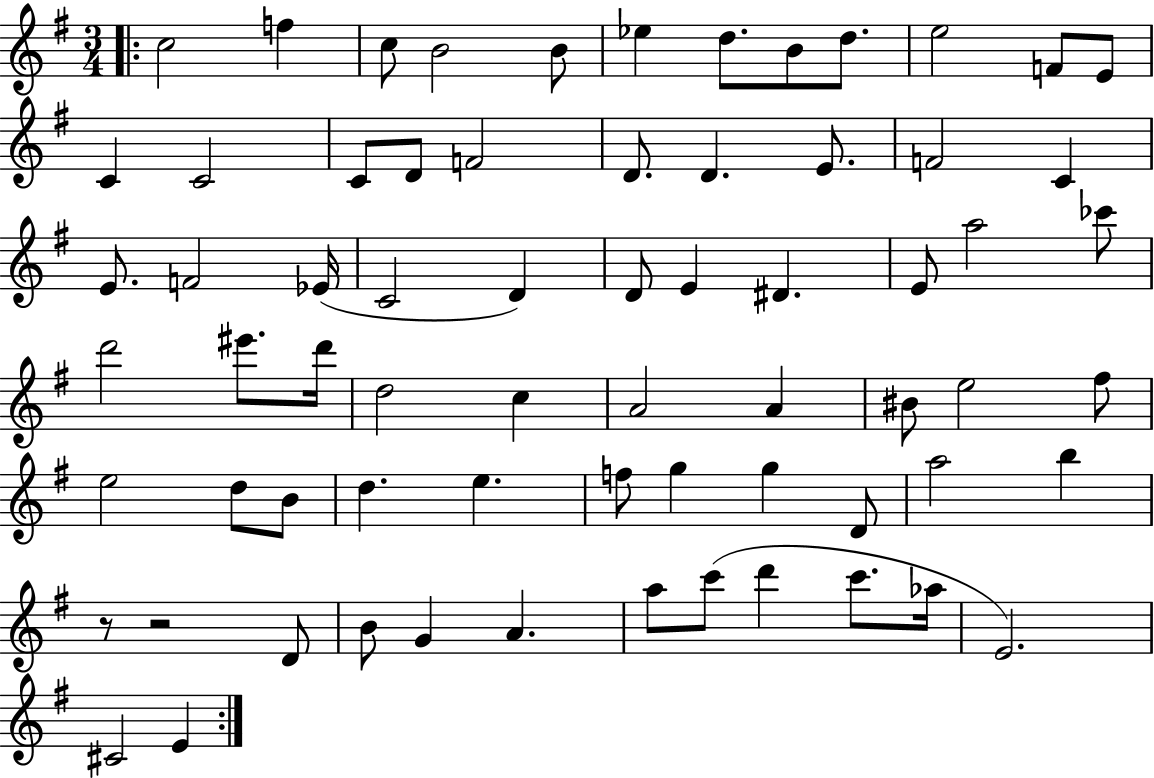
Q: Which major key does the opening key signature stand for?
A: G major